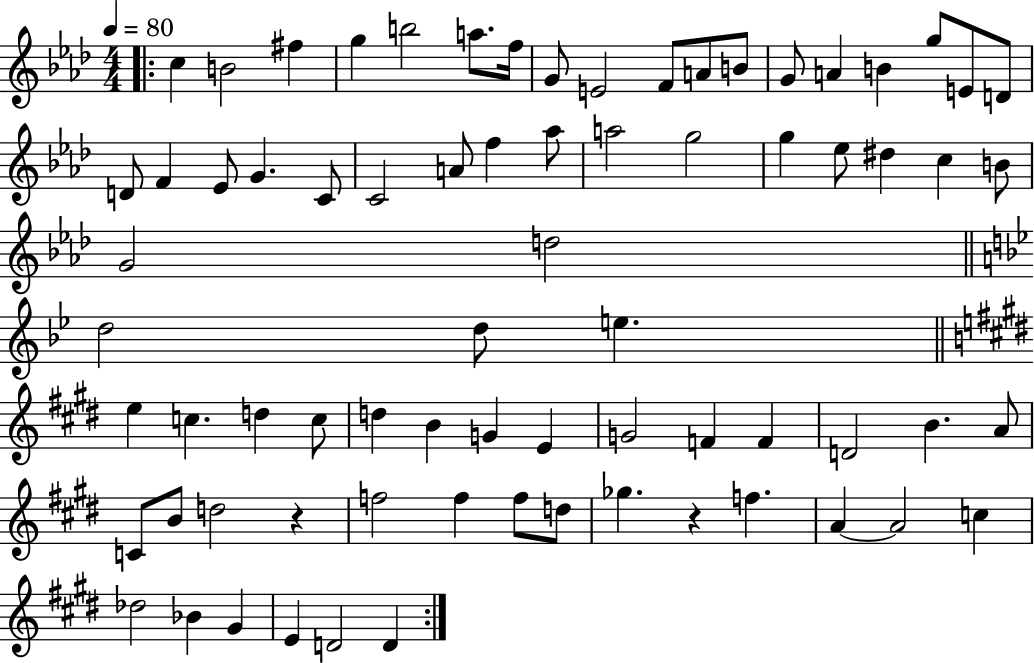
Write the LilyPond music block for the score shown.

{
  \clef treble
  \numericTimeSignature
  \time 4/4
  \key aes \major
  \tempo 4 = 80
  \repeat volta 2 { \bar ".|:" c''4 b'2 fis''4 | g''4 b''2 a''8. f''16 | g'8 e'2 f'8 a'8 b'8 | g'8 a'4 b'4 g''8 e'8 d'8 | \break d'8 f'4 ees'8 g'4. c'8 | c'2 a'8 f''4 aes''8 | a''2 g''2 | g''4 ees''8 dis''4 c''4 b'8 | \break g'2 d''2 | \bar "||" \break \key g \minor d''2 d''8 e''4. | \bar "||" \break \key e \major e''4 c''4. d''4 c''8 | d''4 b'4 g'4 e'4 | g'2 f'4 f'4 | d'2 b'4. a'8 | \break c'8 b'8 d''2 r4 | f''2 f''4 f''8 d''8 | ges''4. r4 f''4. | a'4~ a'2 c''4 | \break des''2 bes'4 gis'4 | e'4 d'2 d'4 | }
}